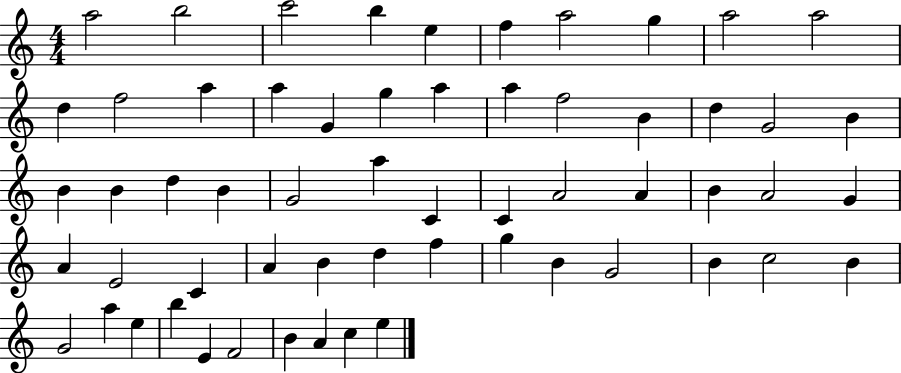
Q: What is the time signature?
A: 4/4